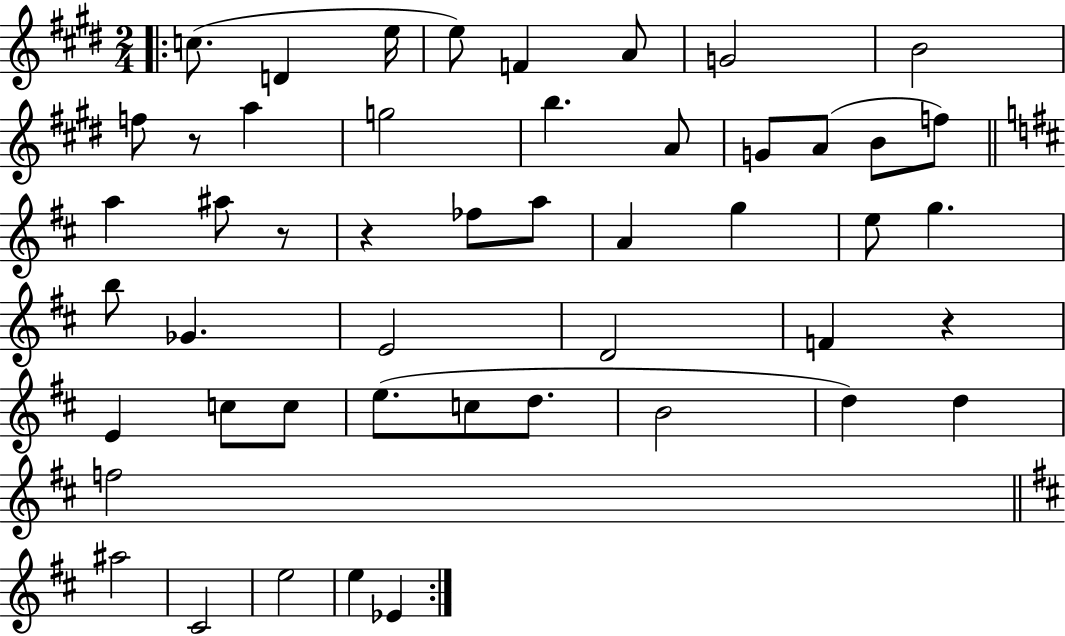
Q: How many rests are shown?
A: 4